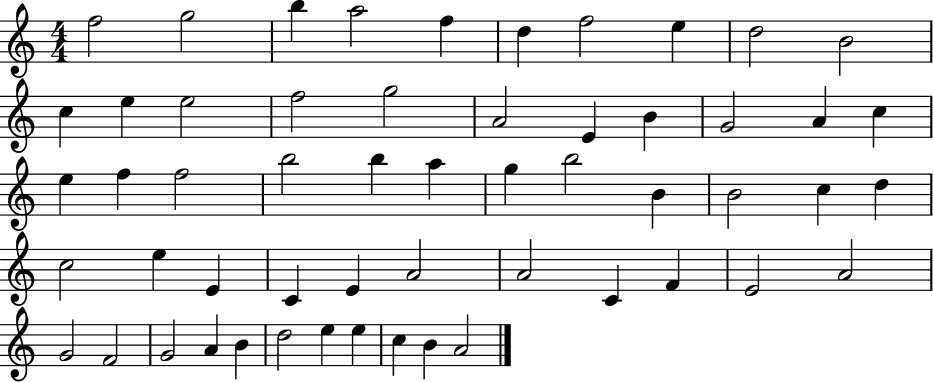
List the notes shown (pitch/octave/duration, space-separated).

F5/h G5/h B5/q A5/h F5/q D5/q F5/h E5/q D5/h B4/h C5/q E5/q E5/h F5/h G5/h A4/h E4/q B4/q G4/h A4/q C5/q E5/q F5/q F5/h B5/h B5/q A5/q G5/q B5/h B4/q B4/h C5/q D5/q C5/h E5/q E4/q C4/q E4/q A4/h A4/h C4/q F4/q E4/h A4/h G4/h F4/h G4/h A4/q B4/q D5/h E5/q E5/q C5/q B4/q A4/h